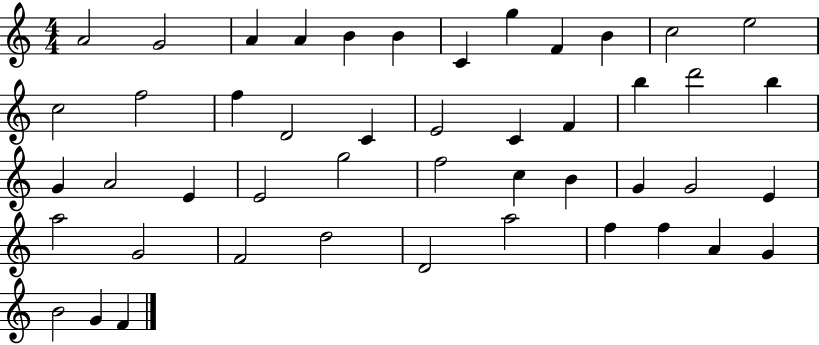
X:1
T:
M:4/4
L:1/8
K:C
A4 G4 | A2 A2 B2 B2 | C2 g2 F2 B2 | c4 e4 |
c4 f4 | f2 D4 C2 | E4 C2 F2 | b2 d'4 b2 |
G2 A4 E2 | E4 g4 | f4 c2 B2 | G2 G4 E2 |
a4 G4 | F4 d4 | D4 a4 | f2 f2 A2 G2 |
B4 G2 F2 |]